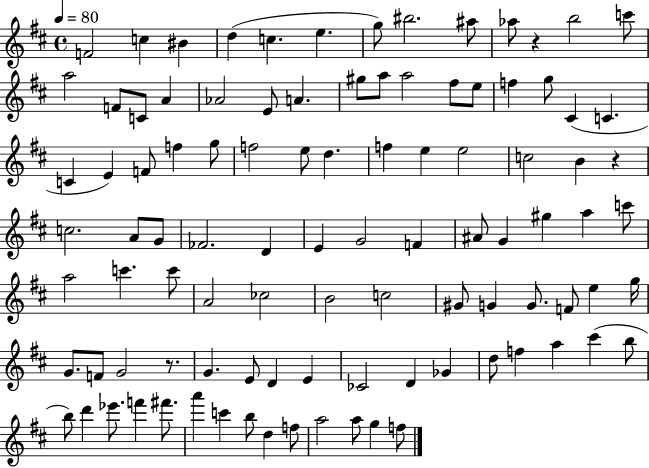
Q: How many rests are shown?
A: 3